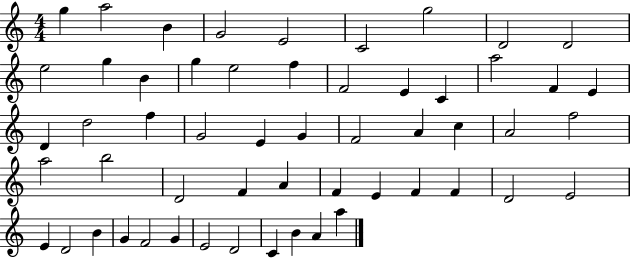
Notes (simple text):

G5/q A5/h B4/q G4/h E4/h C4/h G5/h D4/h D4/h E5/h G5/q B4/q G5/q E5/h F5/q F4/h E4/q C4/q A5/h F4/q E4/q D4/q D5/h F5/q G4/h E4/q G4/q F4/h A4/q C5/q A4/h F5/h A5/h B5/h D4/h F4/q A4/q F4/q E4/q F4/q F4/q D4/h E4/h E4/q D4/h B4/q G4/q F4/h G4/q E4/h D4/h C4/q B4/q A4/q A5/q